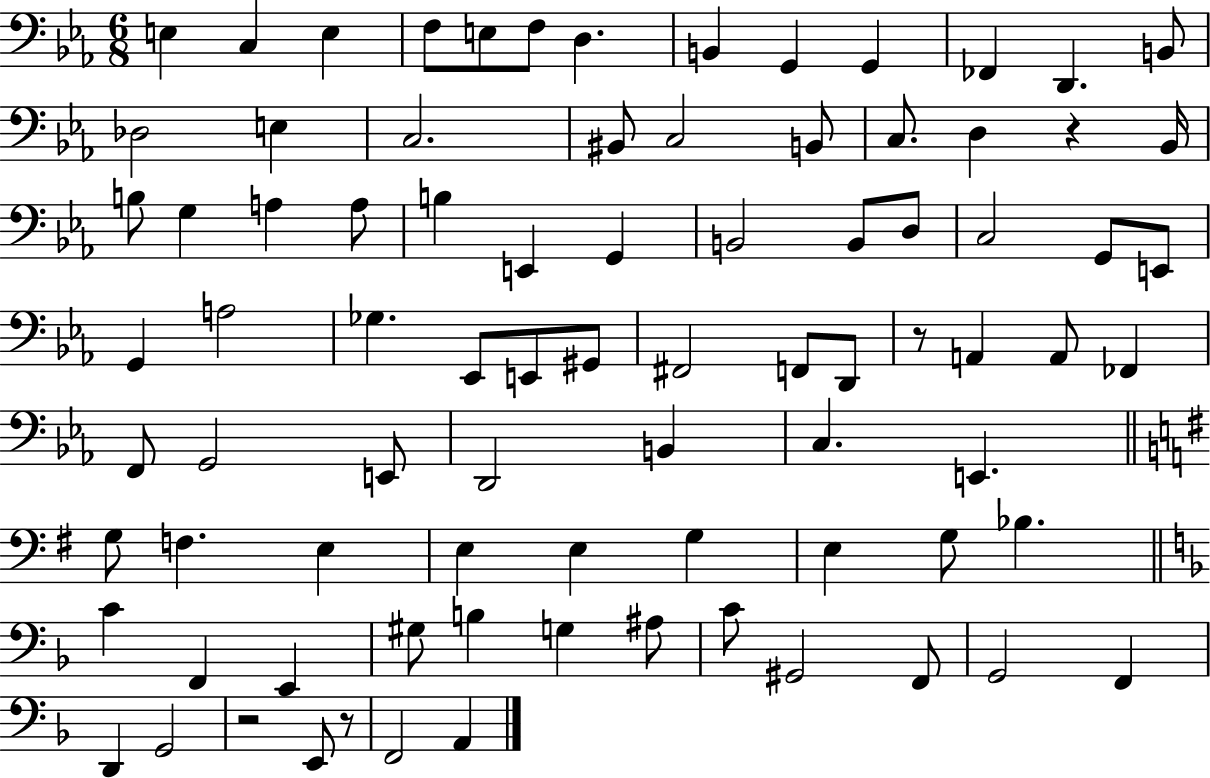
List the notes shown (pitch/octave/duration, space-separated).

E3/q C3/q E3/q F3/e E3/e F3/e D3/q. B2/q G2/q G2/q Fb2/q D2/q. B2/e Db3/h E3/q C3/h. B#2/e C3/h B2/e C3/e. D3/q R/q Bb2/s B3/e G3/q A3/q A3/e B3/q E2/q G2/q B2/h B2/e D3/e C3/h G2/e E2/e G2/q A3/h Gb3/q. Eb2/e E2/e G#2/e F#2/h F2/e D2/e R/e A2/q A2/e Fb2/q F2/e G2/h E2/e D2/h B2/q C3/q. E2/q. G3/e F3/q. E3/q E3/q E3/q G3/q E3/q G3/e Bb3/q. C4/q F2/q E2/q G#3/e B3/q G3/q A#3/e C4/e G#2/h F2/e G2/h F2/q D2/q G2/h R/h E2/e R/e F2/h A2/q